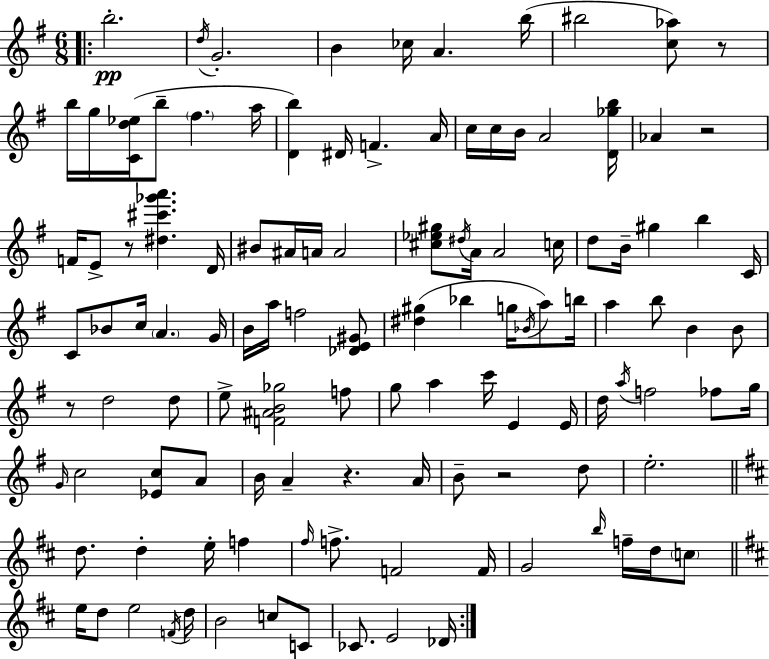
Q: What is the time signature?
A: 6/8